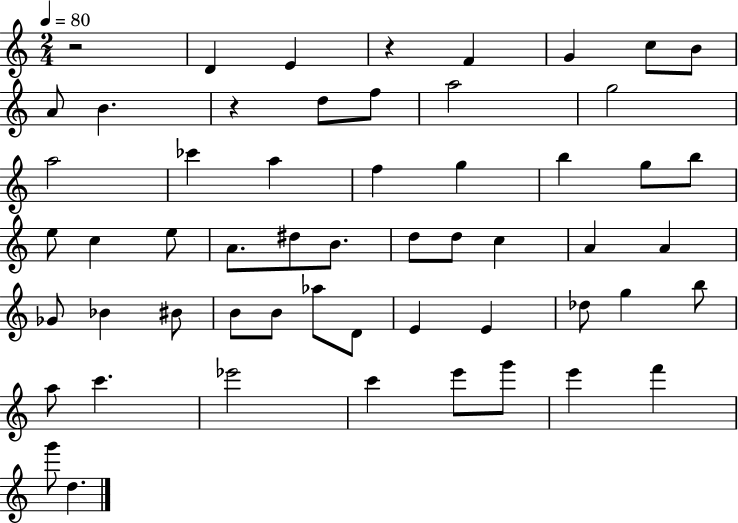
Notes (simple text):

R/h D4/q E4/q R/q F4/q G4/q C5/e B4/e A4/e B4/q. R/q D5/e F5/e A5/h G5/h A5/h Cb6/q A5/q F5/q G5/q B5/q G5/e B5/e E5/e C5/q E5/e A4/e. D#5/e B4/e. D5/e D5/e C5/q A4/q A4/q Gb4/e Bb4/q B#4/e B4/e B4/e Ab5/e D4/e E4/q E4/q Db5/e G5/q B5/e A5/e C6/q. Eb6/h C6/q E6/e G6/e E6/q F6/q G6/e D5/q.